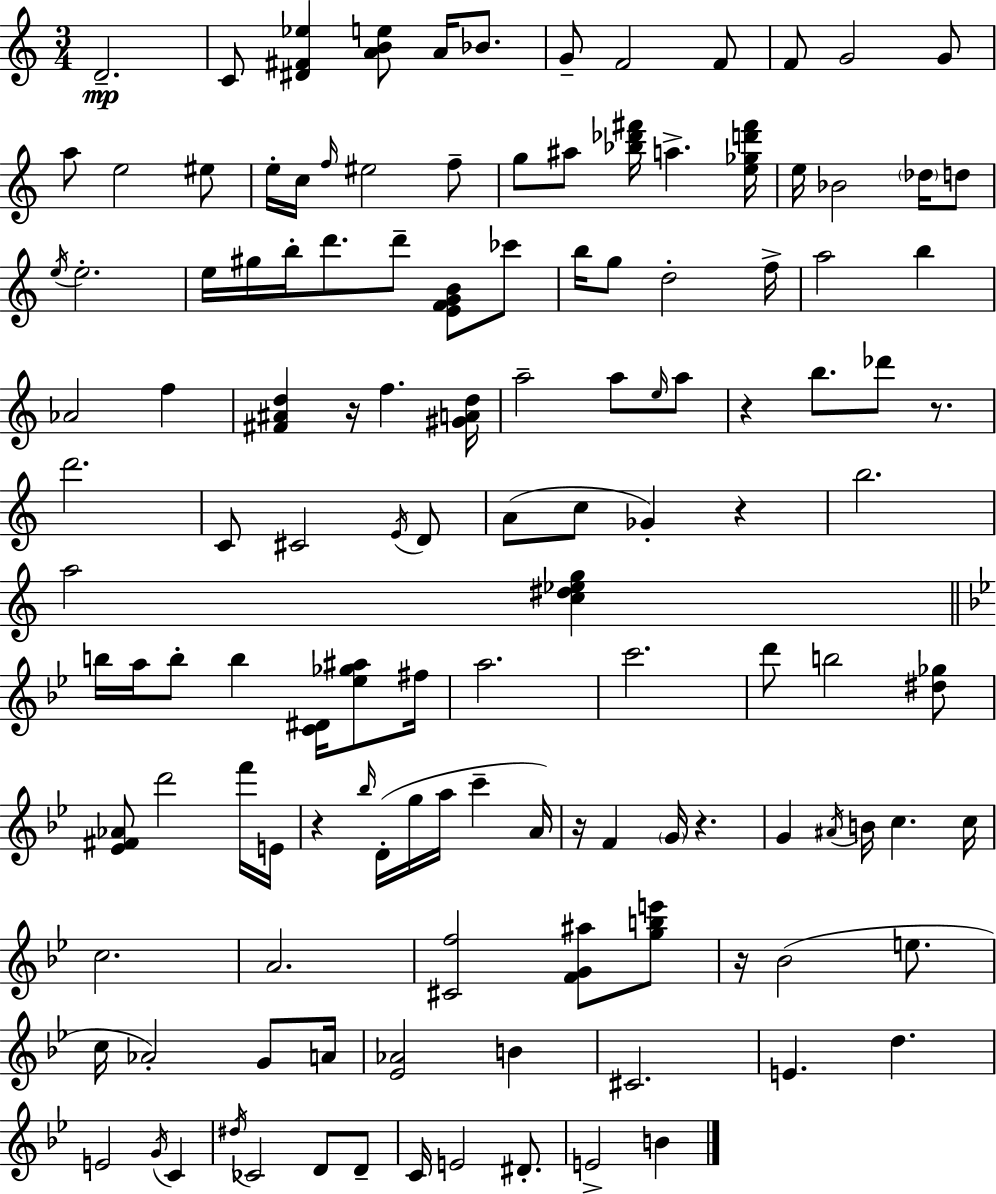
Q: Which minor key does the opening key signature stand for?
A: A minor